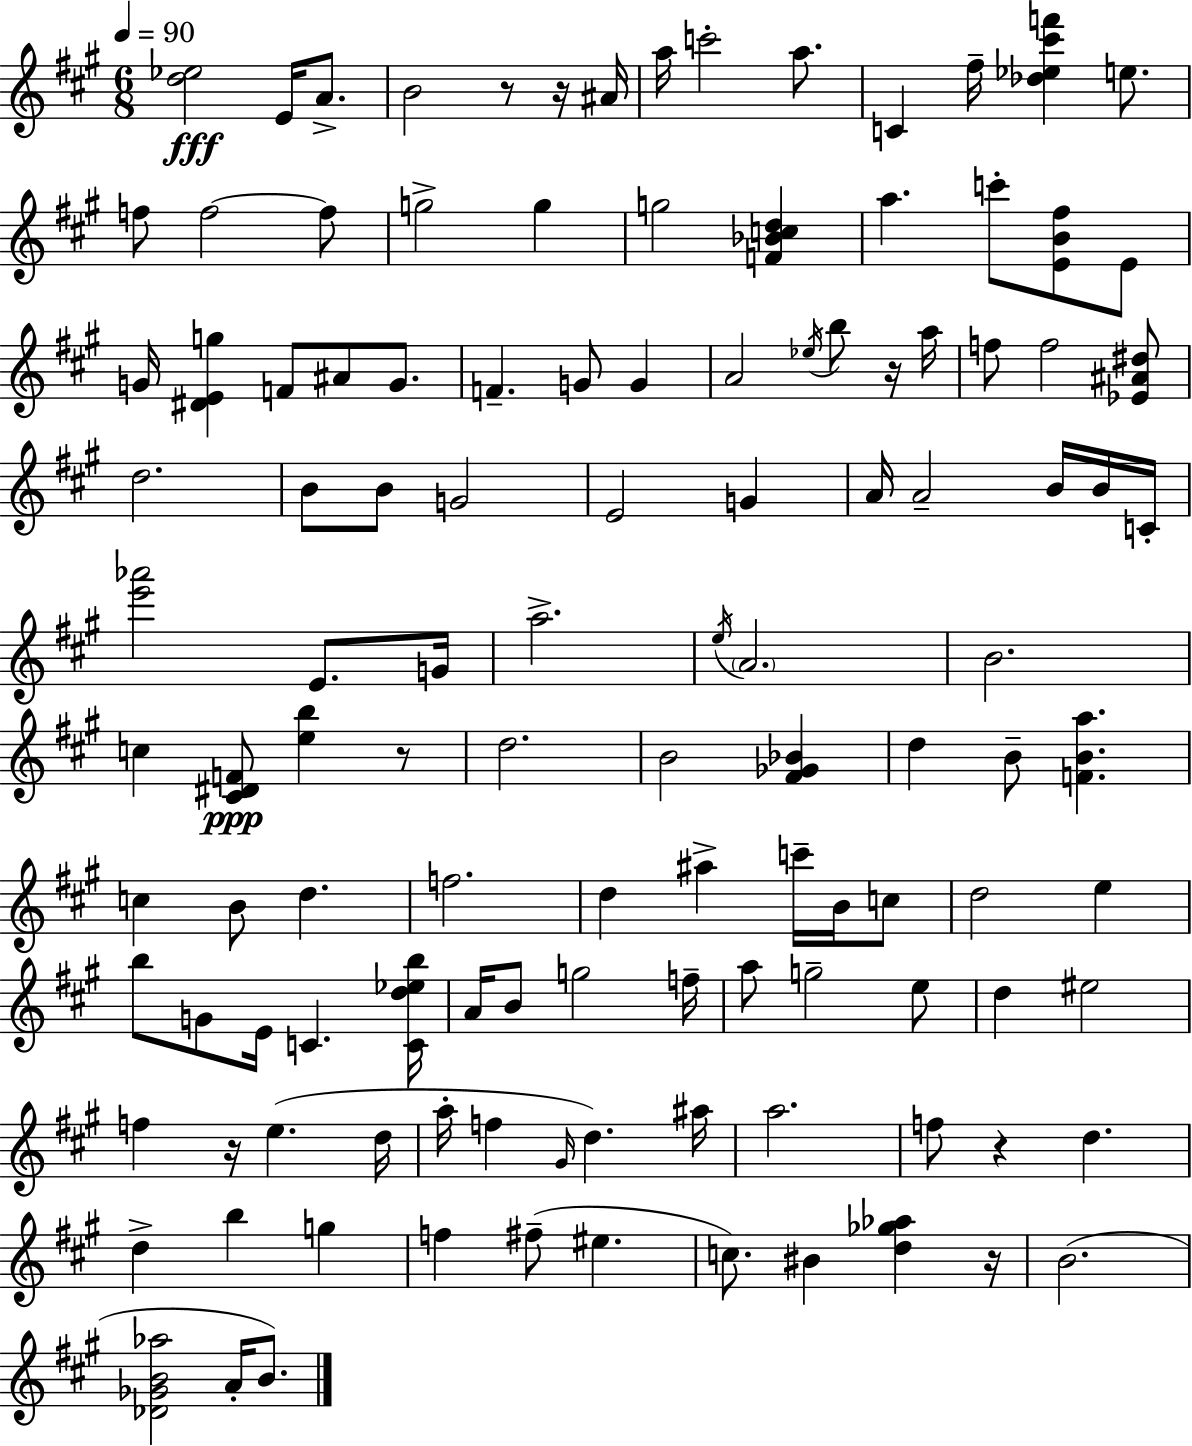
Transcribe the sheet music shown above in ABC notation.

X:1
T:
M:6/8
L:1/8
Q:1/4=90
K:A
!fff![d_e]4 =E/2 !accent!A3/2 | B4 z z/2 ^A/2 | a/2 .=c'4 a3/2 | =C2 !tenuto!f/2 [_d_e^c'=f']2 =e3/2 |
=f =f4- =f | !accent!=g4 =g2 | =g4 [=F_B=cd]2 | a3 .=c' [EBf] E |
=G/2 [^DE=g]2 =F ^A =G3/2 | !tenuto!=F3 =G =G2 | A4 {/_e/2} b z/2 a/2 | =f =f4 [_E^A^d] |
d6 | B B =G4 | E4 =G2 | A/2 !tenuto!A4 B/2 B/2 .=C/2 |
[e'_a']4 E3/2 =G/2 | !accent!a6 | {/e/2} A6 | B6 |
=c2 !ppp![^C^D=F] [eb]2 z | d6 | B4 [F_G_B]2 | d2 !tenuto!B [=FBa]3 |
=c2 B d3 | =f6 | d2 !accent!^a2 !tenuto!=c'/2 B/2 =c | d4 e2 |
b =G E/2 =C3 [=Cd_eb]/2 | A/2 B =g4 !tenuto!=f/2 | a !tenuto!=g4 e | d2 ^e4 |
=f2 z/2 (e3 d/2 | .a/2 =f2 {G/2} d3) ^a/2 | a6 | =f z2 d3 |
!accent!d2 b2 =g2 | =f2 (!tenuto!^f ^e3 | =c3/2) ^B2 [d_g_a]2 z/2 | (B6 |
[_D_GB_a]4 .=A/2 B3/2) |]